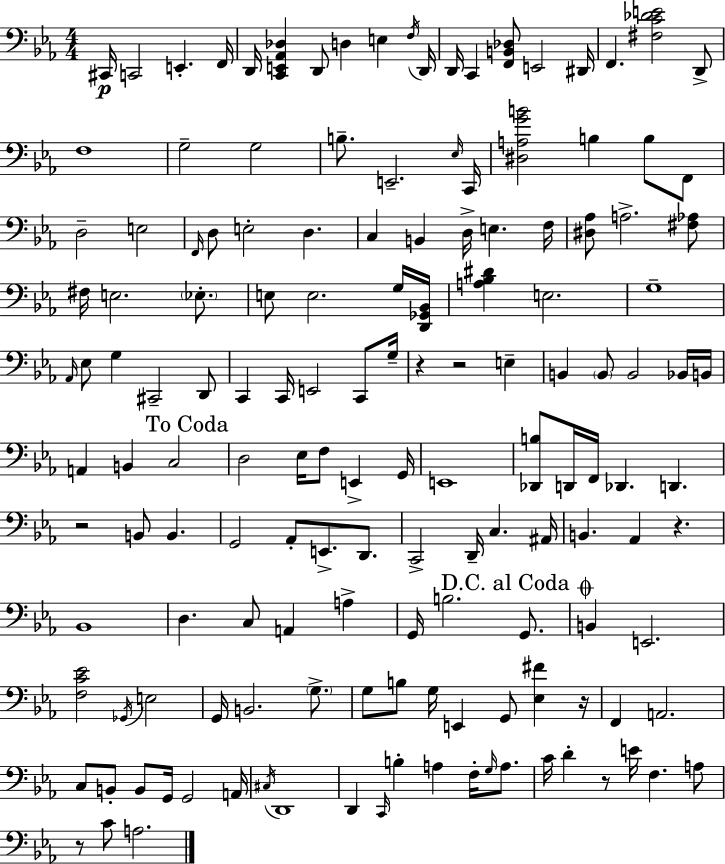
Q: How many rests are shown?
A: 7